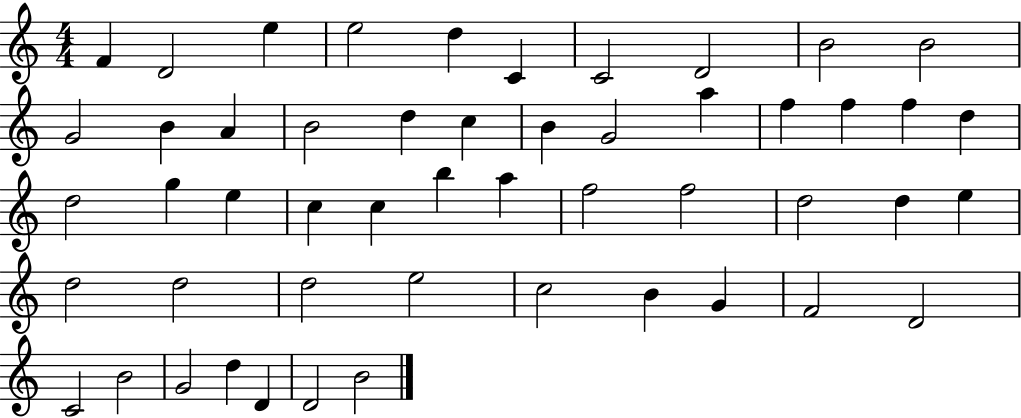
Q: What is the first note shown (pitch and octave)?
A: F4